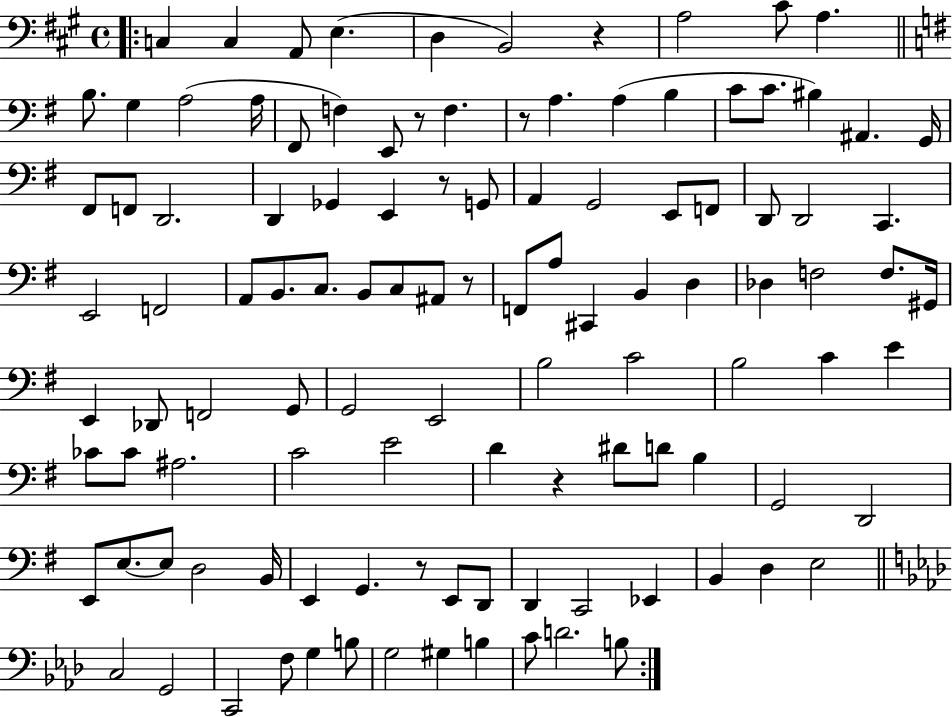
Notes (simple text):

C3/q C3/q A2/e E3/q. D3/q B2/h R/q A3/h C#4/e A3/q. B3/e. G3/q A3/h A3/s F#2/e F3/q E2/e R/e F3/q. R/e A3/q. A3/q B3/q C4/e C4/e. B#3/q A#2/q. G2/s F#2/e F2/e D2/h. D2/q Gb2/q E2/q R/e G2/e A2/q G2/h E2/e F2/e D2/e D2/h C2/q. E2/h F2/h A2/e B2/e. C3/e. B2/e C3/e A#2/e R/e F2/e A3/e C#2/q B2/q D3/q Db3/q F3/h F3/e. G#2/s E2/q Db2/e F2/h G2/e G2/h E2/h B3/h C4/h B3/h C4/q E4/q Cb4/e Cb4/e A#3/h. C4/h E4/h D4/q R/q D#4/e D4/e B3/q G2/h D2/h E2/e E3/e. E3/e D3/h B2/s E2/q G2/q. R/e E2/e D2/e D2/q C2/h Eb2/q B2/q D3/q E3/h C3/h G2/h C2/h F3/e G3/q B3/e G3/h G#3/q B3/q C4/e D4/h. B3/e